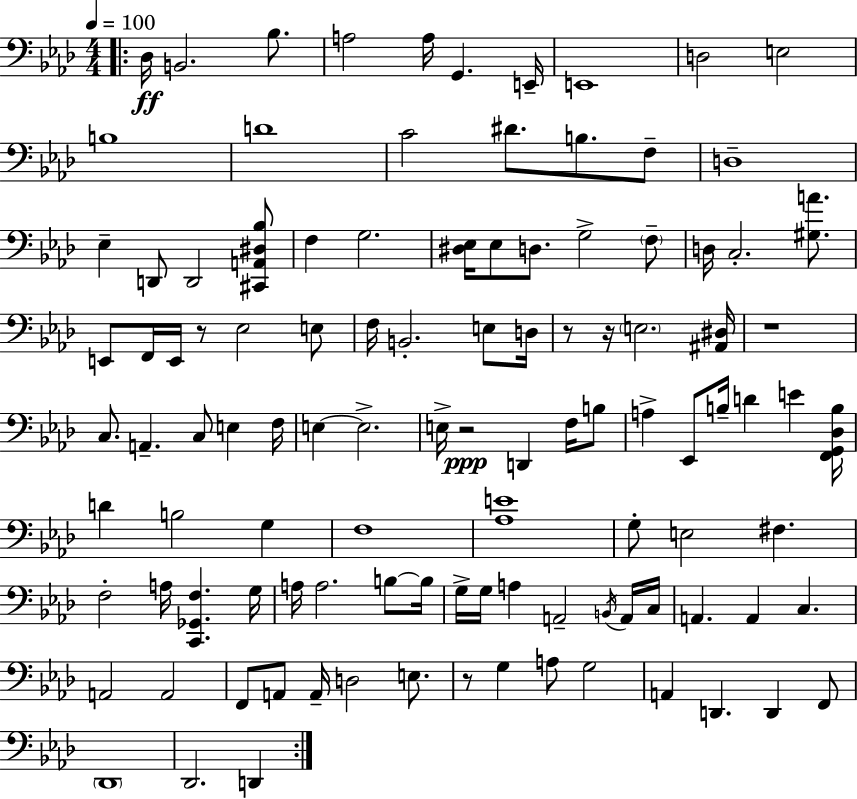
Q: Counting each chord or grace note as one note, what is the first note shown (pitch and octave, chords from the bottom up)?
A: Db3